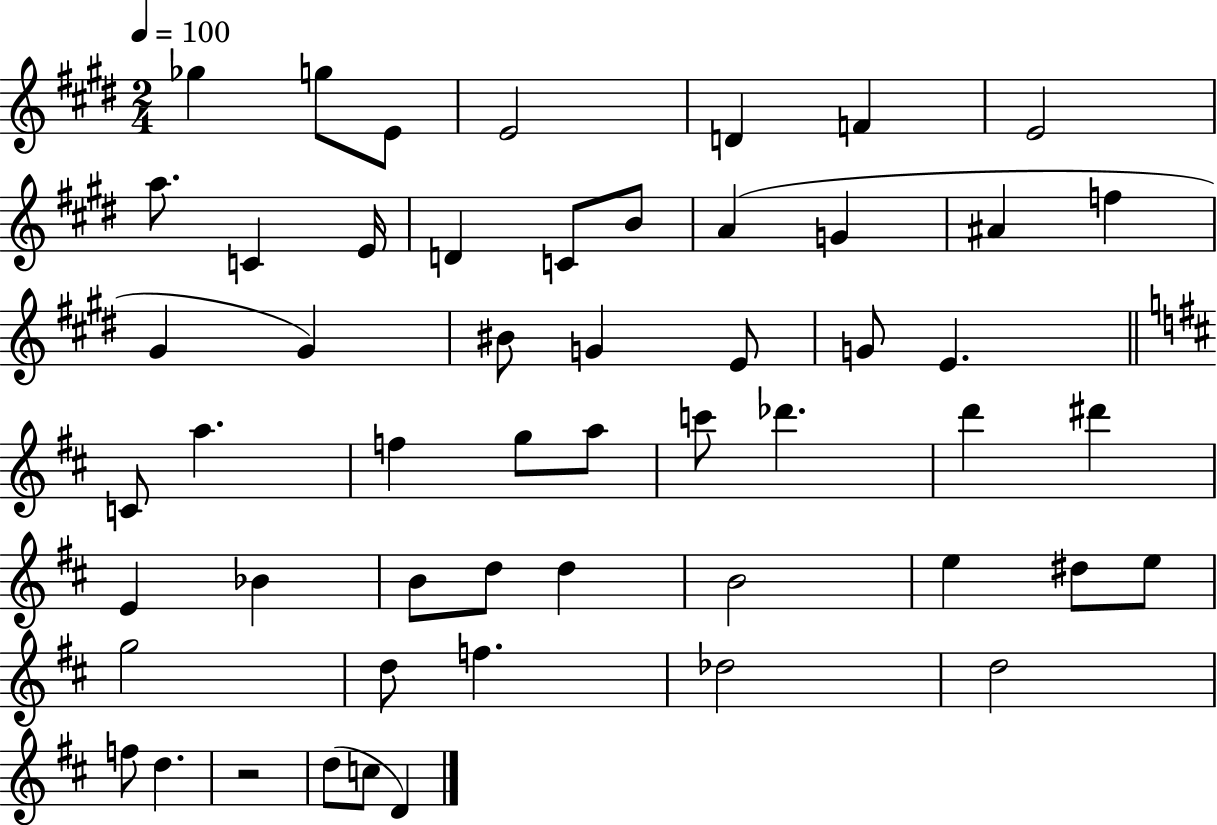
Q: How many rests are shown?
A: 1